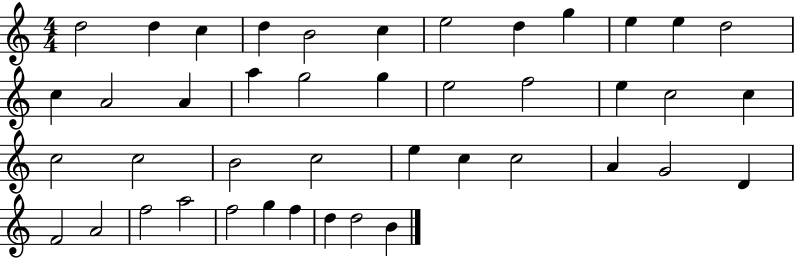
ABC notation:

X:1
T:
M:4/4
L:1/8
K:C
d4 d2 c2 | d2 B4 c2 | e4 d2 g2 | e2 e2 d4 |
c2 A4 A2 | a2 g4 g2 | e4 f4 | e2 c4 c2 |
c4 c4 | B4 c4 | e2 c2 c4 | A2 G4 D2 |
F4 A4 | f4 a4 | f4 g2 f2 | d2 d4 B2 |]